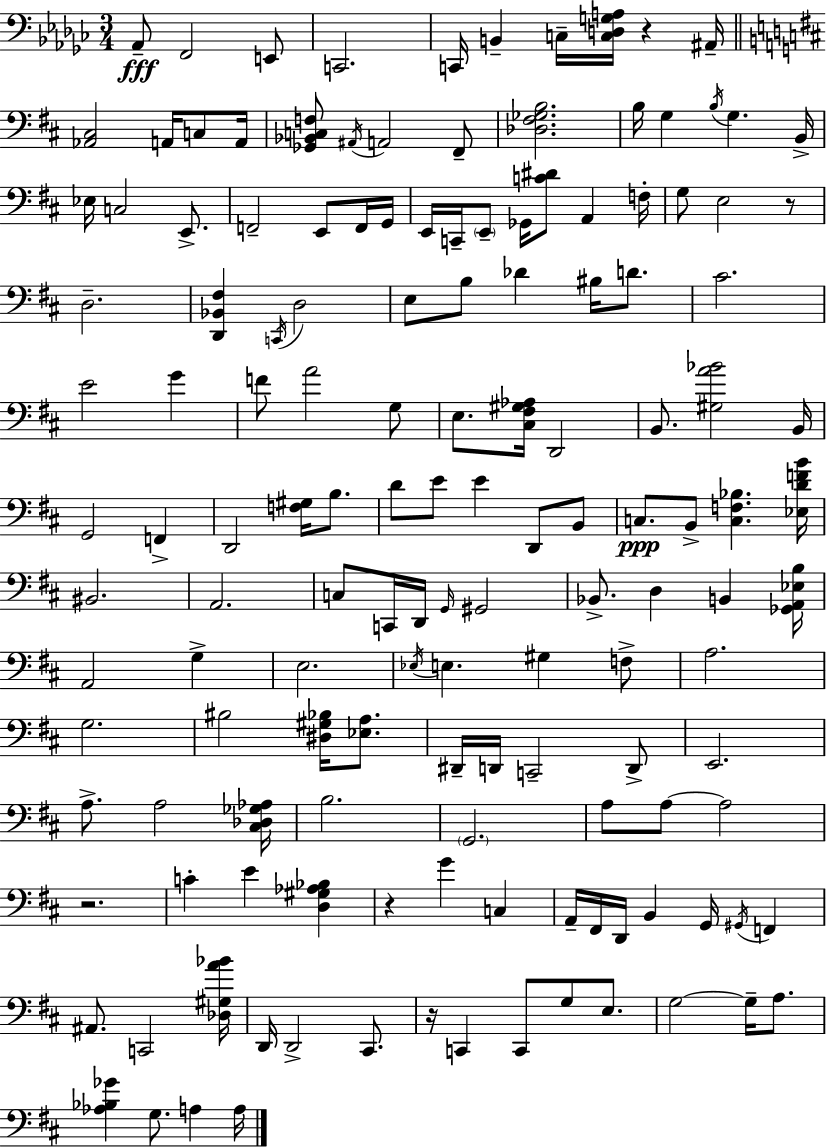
{
  \clef bass
  \numericTimeSignature
  \time 3/4
  \key ees \minor
  aes,8--\fff f,2 e,8 | c,2. | c,16 b,4-- c16-- <c d g a>16 r4 ais,16-- | \bar "||" \break \key d \major <aes, cis>2 a,16 c8 a,16 | <ges, bes, c f>8 \acciaccatura { ais,16 } a,2 fis,8-- | <des fis ges b>2. | b16 g4 \acciaccatura { b16 } g4. b,16-> | \break ees16 c2 e,8.-> | f,2-- e,8 f,16 g,16 | e,16 c,16-- \parenthesize e,8-- ges,16 <c' dis'>8 a,4 f16-. | g8 e2 r8 | \break d2.-- | <d, bes, fis>4 \acciaccatura { c,16 } d2 | e8 b8 des'4 bis16 d'8. | cis'2. | \break e'2 g'4 | f'8 a'2 g8 | e8. <cis fis gis aes>16 d,2 | b,8. <gis a' bes'>2 b,16 | \break g,2 f,4-> | d,2 <f gis>16 b8. | d'8 e'8 e'4 d,8 b,8 | c8.\ppp b,8-> <c f bes>4. <ees d' f' b'>16 | \break bis,2. | a,2. | c8 c,16 d,16 \grace { g,16 } gis,2 | bes,8.-> d4 b,4 <ges, a, ees b>16 | \break a,2 g4-> | e2. | \acciaccatura { ees16 } e4. gis4 f8-> | a2. | \break g2. | bis2 <dis gis bes>16 <ees a>8. | dis,16-- d,16 c,2-- d,8-> | e,2. | \break a8.-> a2 <cis des ges aes>16 | b2. | \parenthesize g,2. | a8 a8~ a2 | \break r2. | c'4-. e'4 <d gis aes bes>4 | r4 g'4 c4 | a,16-- fis,16 d,16 b,4 g,16 \acciaccatura { gis,16 } f,4 | \break ais,8. c,2 <des gis a' bes'>16 | d,16 d,2-> cis,8. | r16 c,4 c,8 g8 e8. | g2~ g16-- a8. | \break <aes bes ges'>4 g8. a4 a16 | \bar "|."
}